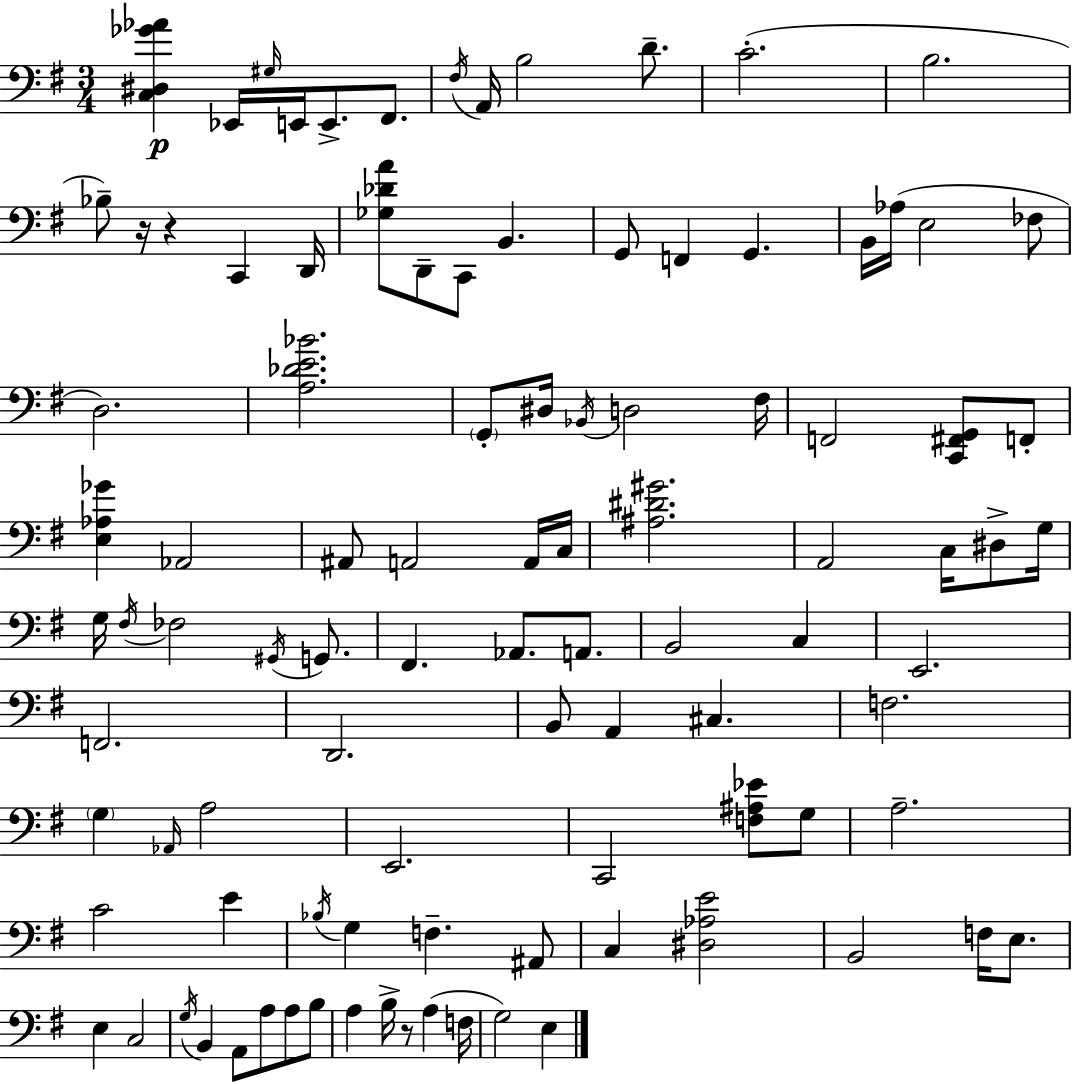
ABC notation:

X:1
T:
M:3/4
L:1/8
K:G clef=bass
!p![C,^D,_G_A]2 _E,,/2 {^G,/2} =E,,/2 !accent!=E,,3/2 F,,3/2 | {/F,/2} A,,/2 B,4 !tenuto!D3/2 | (.C6 | B,6 |
!tenuto!_B,) z/2 z2 C,,2 D,,/2 | [_G,_DA] !tenuto!=D,, C,, B,,3 | G,, =F,,2 G,,3 | B,,/2 (_A,/2 E,4 _F, |
D,6) | [A,_DE_B]6 | .G,, ^D,/2 {/_B,,/2} =D,4 F,/2 | =F,,4 [C,,^F,,G,,] .=F,, |
[E,_A,_G]2 _A,,4 | ^A,, =A,,4 =A,,/2 C,/2 | [^A,^D^G]6 | A,,4 C,/2 !accent!^D, G,/2 |
G,/2 {/F,/2} _F,4 {/^G,,/2} =G,,3/2 | F,,3 _A,,3/2 =A,,3/2 | B,,4 C,2 | E,,6 |
=F,,6 | D,,6 | B,, A,,2 ^C,3 | =F,6 |
G,2 {_A,,/2} =A,4 | E,,6 | C,,4 [=F,^A,_E] G, | !tenuto!A,6 |
C4 E2 | {/_B,/2} G,2 !tenuto!=F,3 ^A,, | C,2 [^D,_A,E]4 | B,,4 =F,/2 E,3/2 |
E,2 C,4 | {/G,/2} B,,2 A,, A, A, B, | A,2 !accent!B,/2 z (A,2 =F,/2 | G,4) E,2 |]